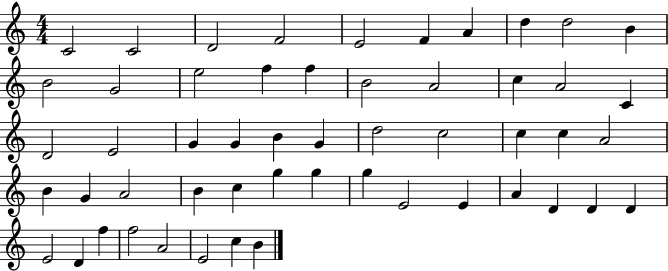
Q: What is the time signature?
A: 4/4